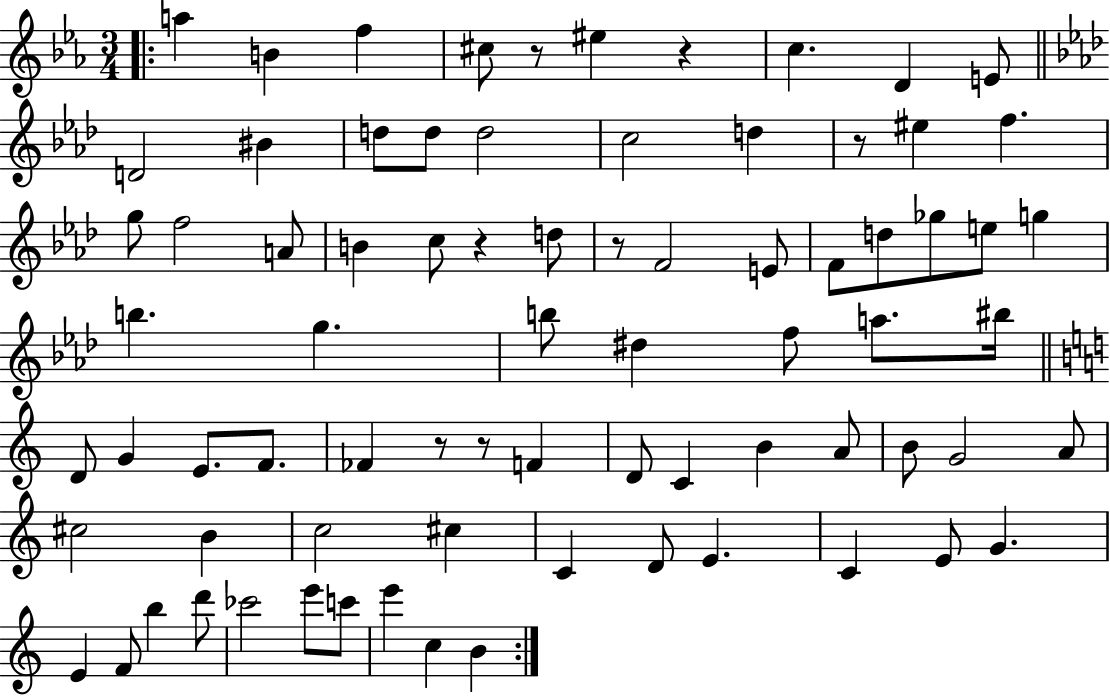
X:1
T:
M:3/4
L:1/8
K:Eb
|: =a2 =B2 f2 | ^c z ^e2 z2 | c3 D2 =E ||
K:Fm
=D4 ^B2 | =d =d =d4 | c4 =d2 | z ^e2 f3 |
g f4 =A | =B2 c z2 =d | z F4 =E | F =d _g =e =g2 |
=b3 g3 | =b ^d2 f =a3/2 ^b/2 ||
K:C
D G2 E3/2 F3/2 | _F2 z z =F2 | D C2 B2 A | B G4 A |
^c4 B2 | c4 ^c2 | C2 D E3 | C2 E G3 |
E2 F b2 d' | _c'4 e' =c' | e'2 c2 B2 :|